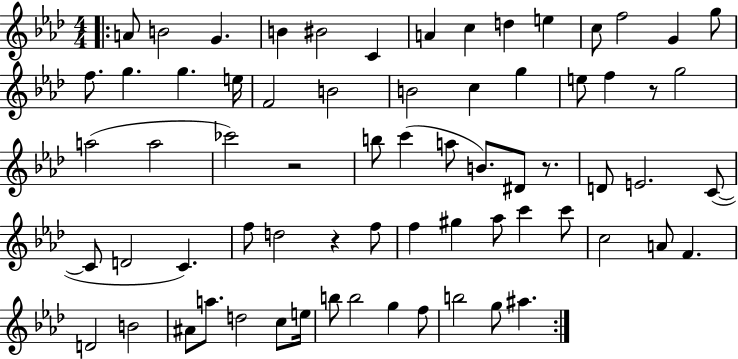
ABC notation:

X:1
T:
M:4/4
L:1/8
K:Ab
|: =A =B4 G3 | =B2 ^B4 C2 | =A2 c2 =d2 =e2 | c f4 G2 g |
f3/2 g3 g3 =e/2 | F4 =B4 | =B4 c2 g2 | =e f2 z g4 |
(=a4 =a4 | _c'4) z4 | =b (c'2 =a =B3/2) ^D z3/2 | =D =E6 (C- |
C =D4 C3) | f =d4 z2 f | f2 ^g2 a c'2 c' | c4 =A F3 |
=D4 =B4 | ^A =a3/2 =d4 c =e/2 | =b =b4 g2 f | =b4 g ^a3 :|